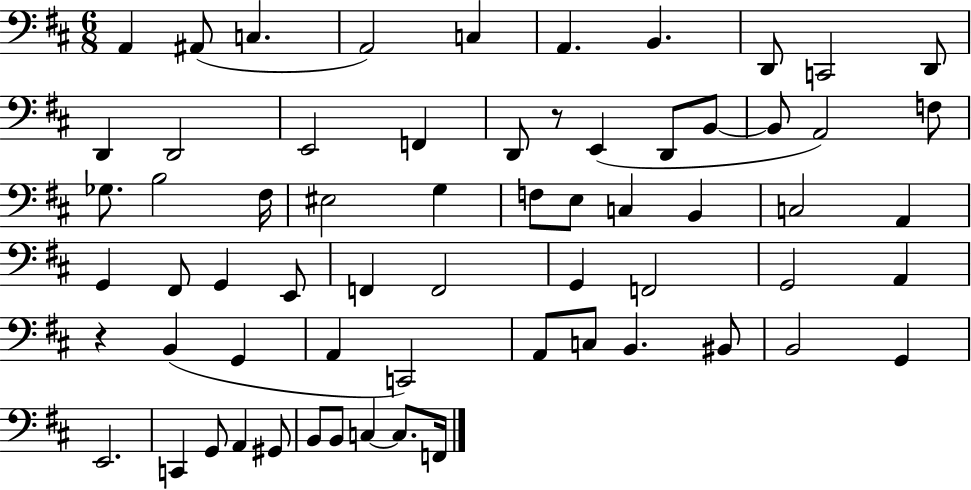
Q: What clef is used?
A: bass